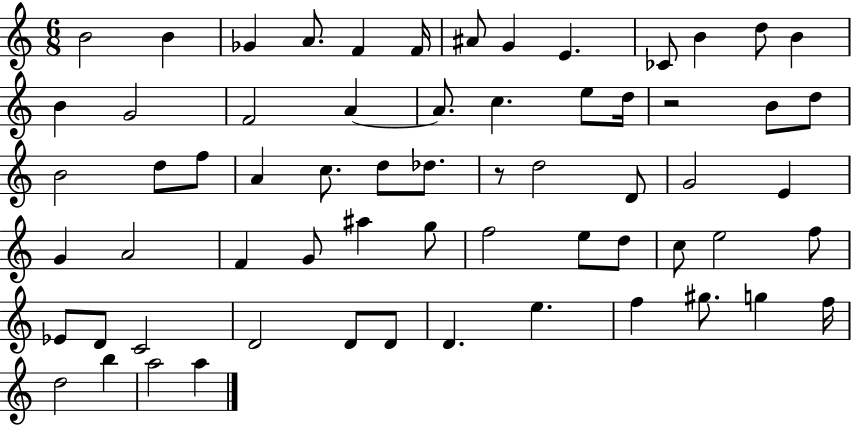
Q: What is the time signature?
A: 6/8